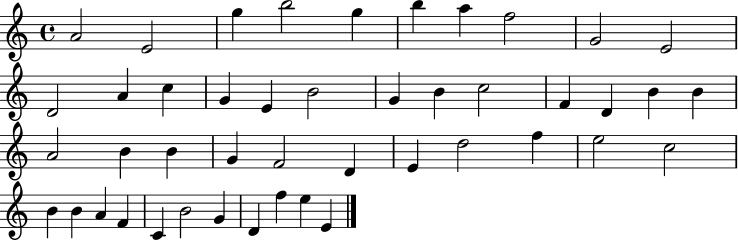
{
  \clef treble
  \time 4/4
  \defaultTimeSignature
  \key c \major
  a'2 e'2 | g''4 b''2 g''4 | b''4 a''4 f''2 | g'2 e'2 | \break d'2 a'4 c''4 | g'4 e'4 b'2 | g'4 b'4 c''2 | f'4 d'4 b'4 b'4 | \break a'2 b'4 b'4 | g'4 f'2 d'4 | e'4 d''2 f''4 | e''2 c''2 | \break b'4 b'4 a'4 f'4 | c'4 b'2 g'4 | d'4 f''4 e''4 e'4 | \bar "|."
}